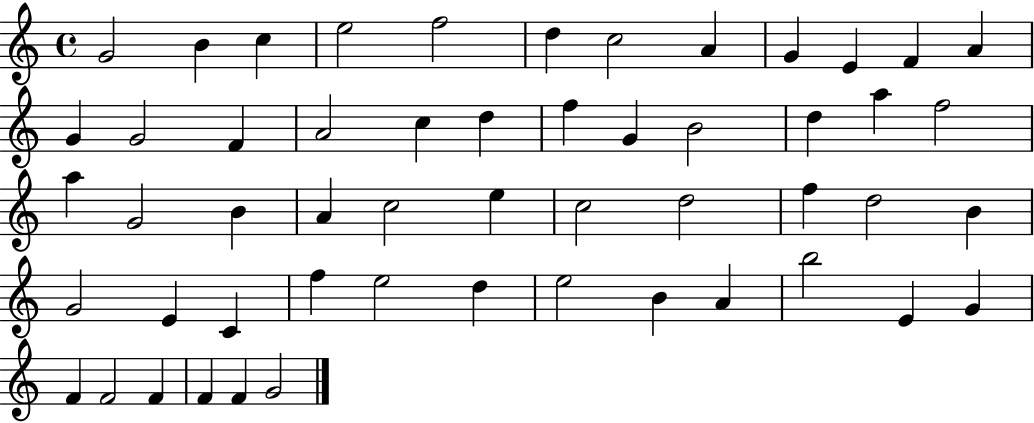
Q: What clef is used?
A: treble